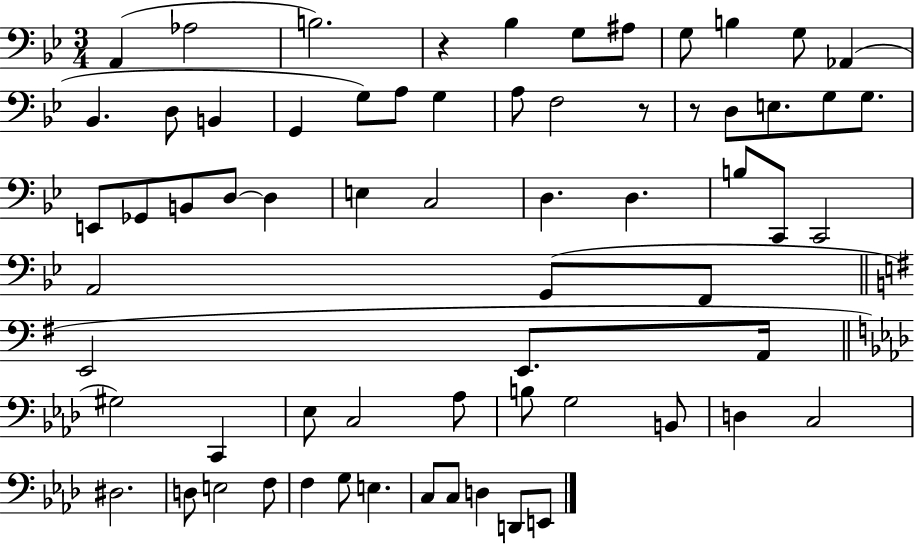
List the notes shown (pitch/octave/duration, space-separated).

A2/q Ab3/h B3/h. R/q Bb3/q G3/e A#3/e G3/e B3/q G3/e Ab2/q Bb2/q. D3/e B2/q G2/q G3/e A3/e G3/q A3/e F3/h R/e R/e D3/e E3/e. G3/e G3/e. E2/e Gb2/e B2/e D3/e D3/q E3/q C3/h D3/q. D3/q. B3/e C2/e C2/h A2/h G2/e F2/e E2/h E2/e. A2/s G#3/h C2/q Eb3/e C3/h Ab3/e B3/e G3/h B2/e D3/q C3/h D#3/h. D3/e E3/h F3/e F3/q G3/e E3/q. C3/e C3/e D3/q D2/e E2/e